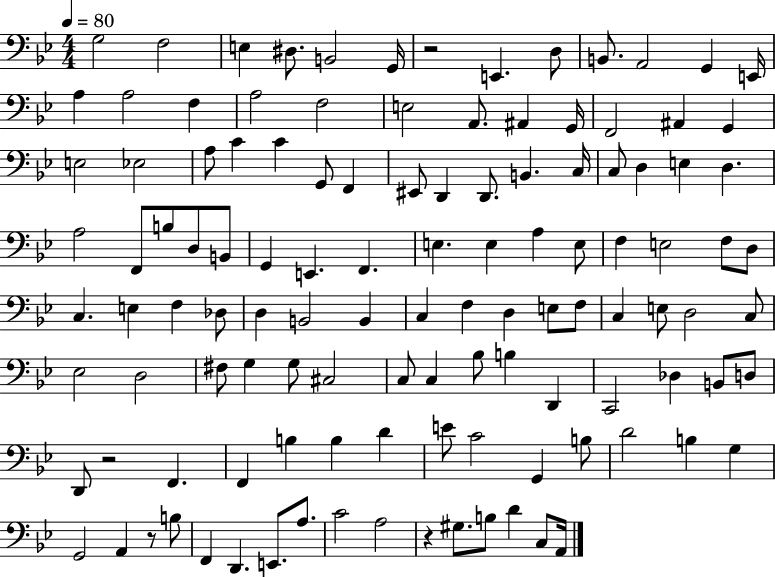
G3/h F3/h E3/q D#3/e. B2/h G2/s R/h E2/q. D3/e B2/e. A2/h G2/q E2/s A3/q A3/h F3/q A3/h F3/h E3/h A2/e. A#2/q G2/s F2/h A#2/q G2/q E3/h Eb3/h A3/e C4/q C4/q G2/e F2/q E#2/e D2/q D2/e. B2/q. C3/s C3/e D3/q E3/q D3/q. A3/h F2/e B3/e D3/e B2/e G2/q E2/q. F2/q. E3/q. E3/q A3/q E3/e F3/q E3/h F3/e D3/e C3/q. E3/q F3/q Db3/e D3/q B2/h B2/q C3/q F3/q D3/q E3/e F3/e C3/q E3/e D3/h C3/e Eb3/h D3/h F#3/e G3/q G3/e C#3/h C3/e C3/q Bb3/e B3/q D2/q C2/h Db3/q B2/e D3/e D2/e R/h F2/q. F2/q B3/q B3/q D4/q E4/e C4/h G2/q B3/e D4/h B3/q G3/q G2/h A2/q R/e B3/e F2/q D2/q. E2/e. A3/e. C4/h A3/h R/q G#3/e. B3/e D4/q C3/e A2/s